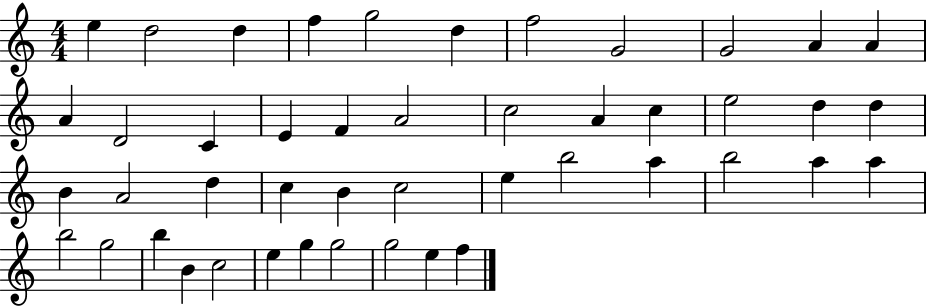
E5/q D5/h D5/q F5/q G5/h D5/q F5/h G4/h G4/h A4/q A4/q A4/q D4/h C4/q E4/q F4/q A4/h C5/h A4/q C5/q E5/h D5/q D5/q B4/q A4/h D5/q C5/q B4/q C5/h E5/q B5/h A5/q B5/h A5/q A5/q B5/h G5/h B5/q B4/q C5/h E5/q G5/q G5/h G5/h E5/q F5/q